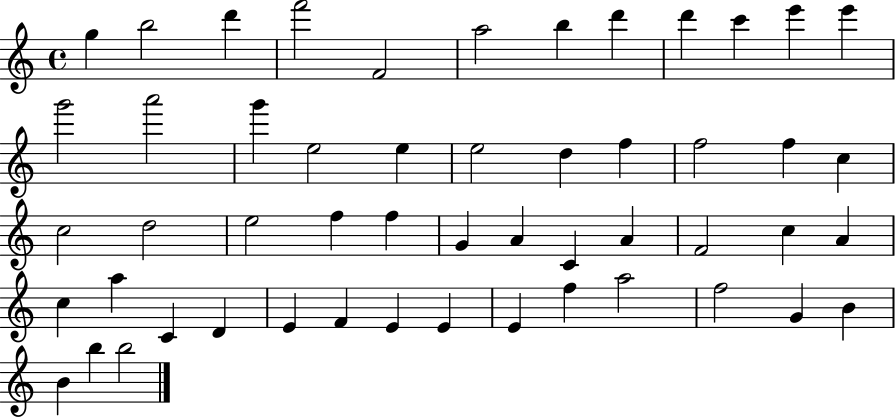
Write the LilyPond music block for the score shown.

{
  \clef treble
  \time 4/4
  \defaultTimeSignature
  \key c \major
  g''4 b''2 d'''4 | f'''2 f'2 | a''2 b''4 d'''4 | d'''4 c'''4 e'''4 e'''4 | \break g'''2 a'''2 | g'''4 e''2 e''4 | e''2 d''4 f''4 | f''2 f''4 c''4 | \break c''2 d''2 | e''2 f''4 f''4 | g'4 a'4 c'4 a'4 | f'2 c''4 a'4 | \break c''4 a''4 c'4 d'4 | e'4 f'4 e'4 e'4 | e'4 f''4 a''2 | f''2 g'4 b'4 | \break b'4 b''4 b''2 | \bar "|."
}